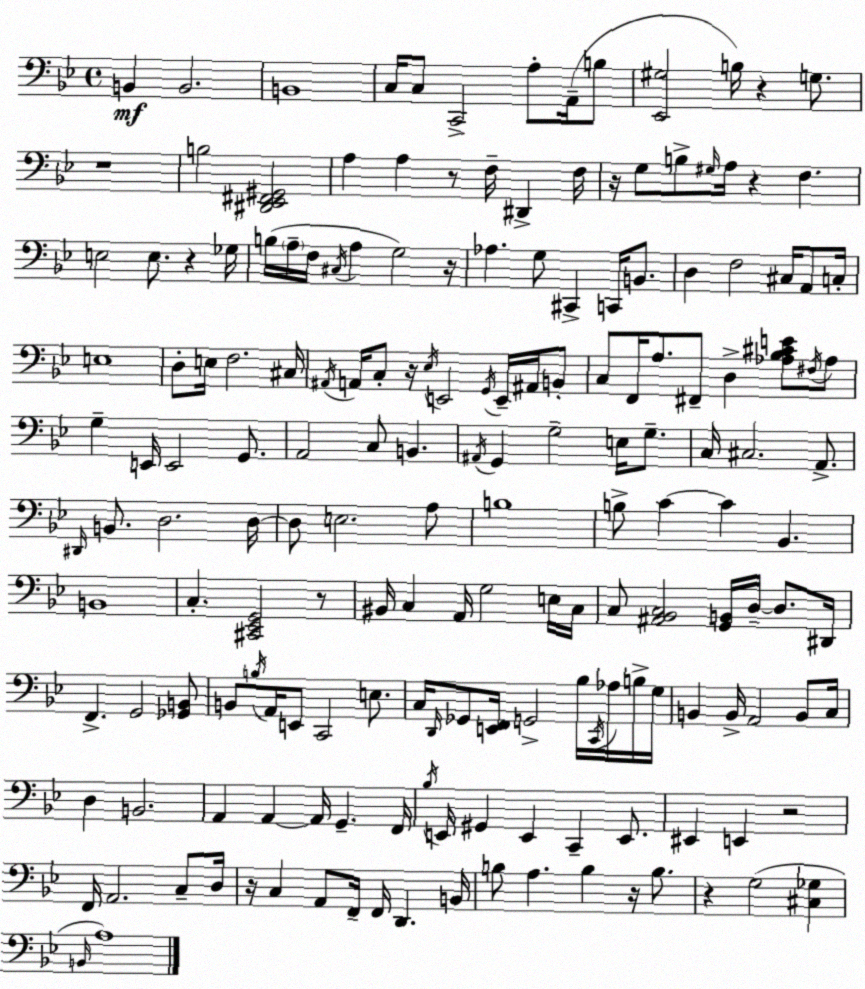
X:1
T:
M:C
L:1/8
K:Gm clef=bass
!mf!=B,,2 =B,,6 | =B,,8 | C,/2 C, !accent!C,,4 .A, (!tenuto!A,,/2 =B, | [E,,^G,]4 =B,/2) z2 =G,3/2 |
z8 | =B,4 [^D,,E,,^F,,^G,,]4 | A,2 A,2 z !tenuto!F,/2 !accent!^D,,2 F,/2 | z/2 G, !accent!=B, {^G,/2} A,/2 z2 F,3 |
=E,4 =E,3/2 z2 _G,/2 | (=B,/2 !tenuto!A,/2 F,/2 {/^C,/2} A,2 G,4) z/2 | _A,3 G, !accent!^C,,2 =C,,/2 =B,,3/2 | D,2 F,4 ^C,/2 A,, .=C,/2 |
=E,8 | .D, =E,/2 F,6 ^C,/2 | {/^A,,/2} =A,,/2 .C, z/2 {/E,/2} =E,,4 {/G,,/2} !tenuto!=E,,/2 ^A,,/2 .=B,, | C, F,,/2 A,3/2 !tenuto!^F,, !accent!D,2 [_A,B,^C=E] {/^F,/2} _A, |
!tenuto!G,2 =E,,/2 =E,,4 G,,3/2 | A,,4 C, =B,,3 | {/^A,,/2} G,,2 !tenuto!G,4 =E,/2 !tenuto!G,3/2 | C,/2 ^C,6 !accent!A,,3/2 |
{^D,,/2} =B,,3/2 =D,6 =D,/2- | D, =E,6 A, | =B,8 | !accent!=B, C2- C2 _B,,3 |
=B,,8 | .C,3 [^C,,E,,G,,]4 z | ^B,,/2 C,2 A,,/2 G,4 =E,/2 C,/2 | C, [^A,,B,,C,]4 [G,,=B,,]/2 !tenuto!D,/2- D,3/2 ^D,,/2 |
!accent!F,,3 G,,4 [_G,,=B,,] | =B,, {/=B,/2} A,,/2 =E,, C,,4 =E,3/2 | C,/2 {D,,/2} _G,, [=E,,F,,]/2 !accent!=G,,4 B,/2 {/C,,/2} _A,/2 !accent!=B,/2 =G,/2 | =B,,2 !accent!=B,,/2 A,,4 =B,, C,/2 |
D,2 =B,,6 | A,,2 A,,2- A,,/2 !tenuto!G,,3 F,,/2 | {/B,/2} =E,,/2 ^G,,2 =E,,2 !tenuto!C,,2 =E,,3/2 | ^E,,2 =E,,2 z4 |
F,,/2 A,,6 !tenuto!C, D,/2 | z/2 C,2 A,, !tenuto!F,,/2 F,,/2 D,,3 =B,,/2 | =B, A,3 =B,2 z/2 =B,3/2 | z2 (G,4 [^C,_G,]2 |
{=B,,/2} A,8) |]